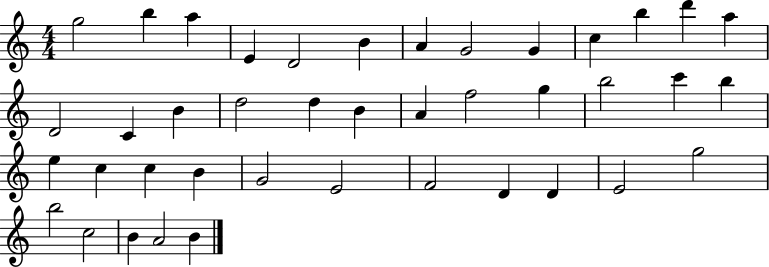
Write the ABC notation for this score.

X:1
T:
M:4/4
L:1/8
K:C
g4 b2 a2 | E2 D4 B2 | A2 G4 G2 | c2 b2 d'2 a2 |
D4 C2 B2 | d4 d2 B2 | A2 f4 g2 | b4 c'2 b2 |
e2 c2 c2 B2 | G4 E4 | F4 D2 D2 | E4 g4 |
b4 c4 | B2 A4 B2 |]